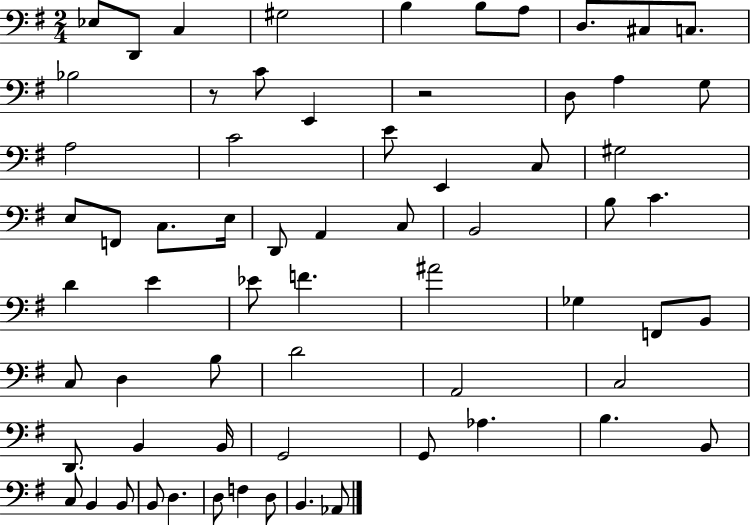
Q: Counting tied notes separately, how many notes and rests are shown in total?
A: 66